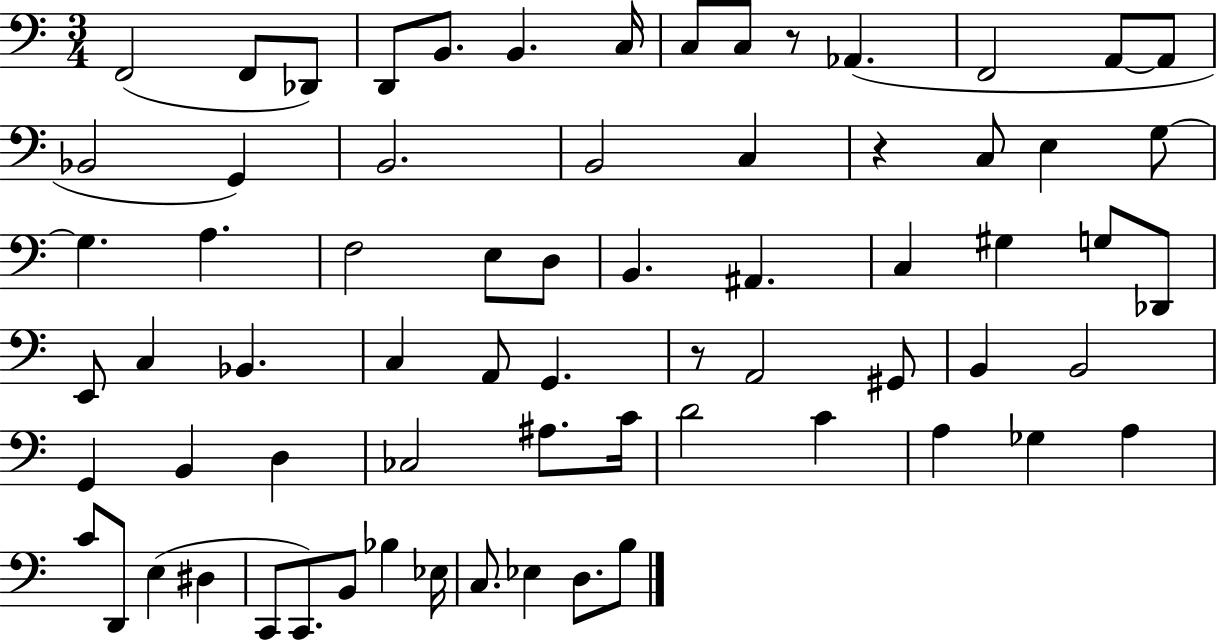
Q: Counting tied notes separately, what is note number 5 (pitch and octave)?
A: B2